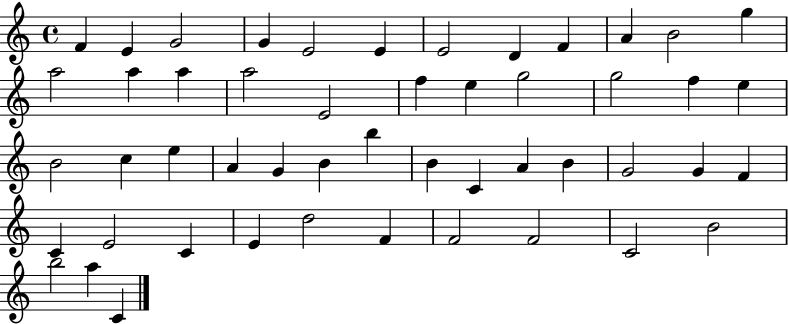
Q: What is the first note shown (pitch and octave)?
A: F4